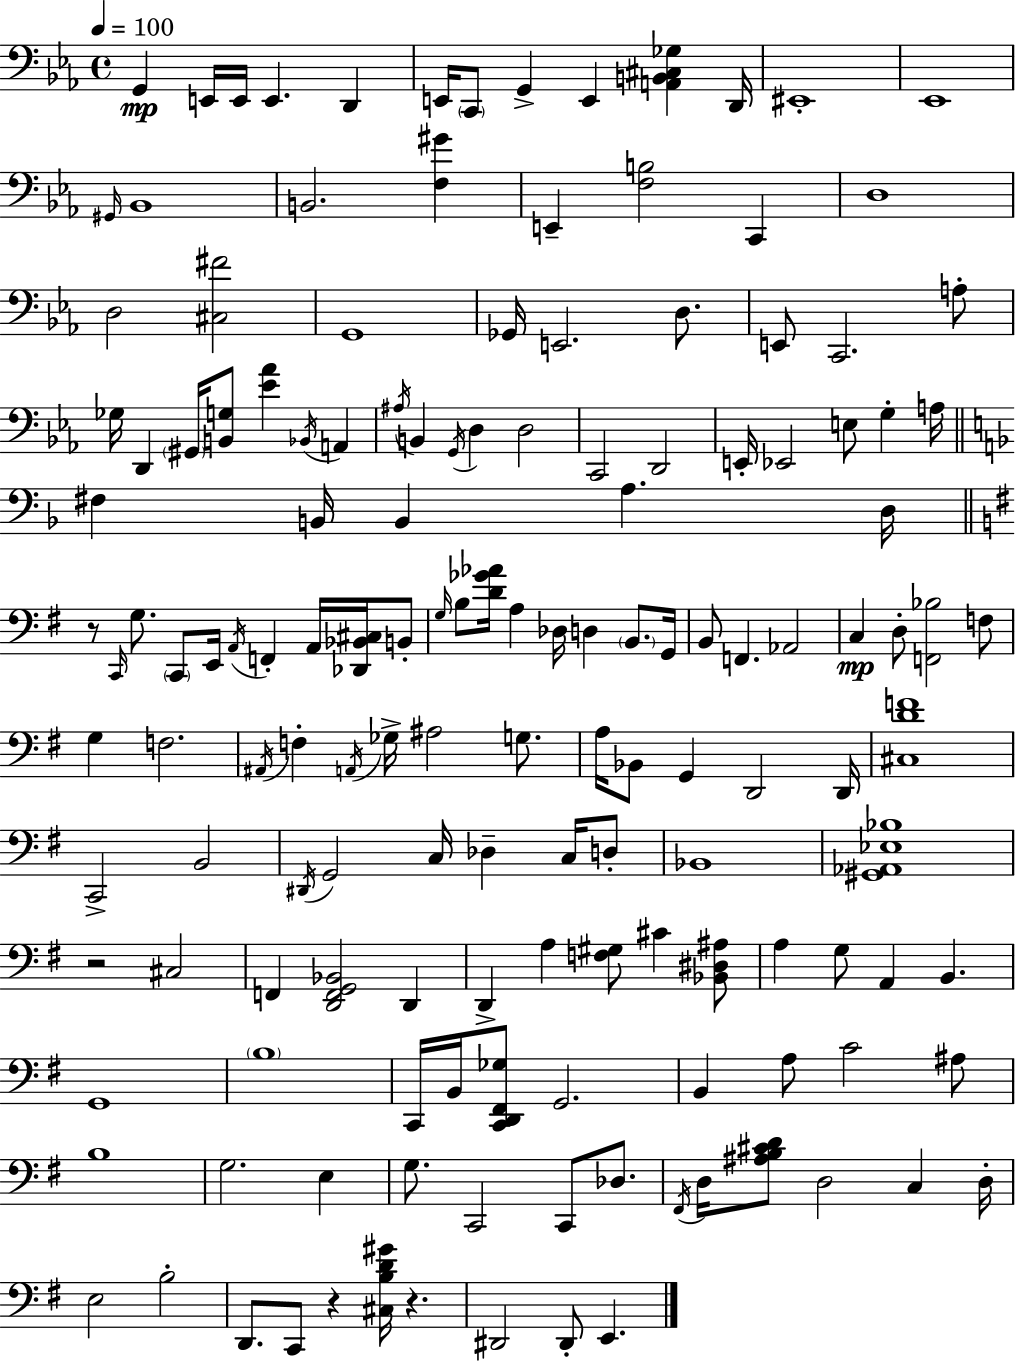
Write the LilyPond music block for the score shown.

{
  \clef bass
  \time 4/4
  \defaultTimeSignature
  \key c \minor
  \tempo 4 = 100
  g,4\mp e,16 e,16 e,4. d,4 | e,16 \parenthesize c,8 g,4-> e,4 <a, b, cis ges>4 d,16 | eis,1-. | ees,1 | \break \grace { gis,16 } bes,1 | b,2. <f gis'>4 | e,4-- <f b>2 c,4 | d1 | \break d2 <cis fis'>2 | g,1 | ges,16 e,2. d8. | e,8 c,2. a8-. | \break ges16 d,4 \parenthesize gis,16 <b, g>8 <ees' aes'>4 \acciaccatura { bes,16 } a,4 | \acciaccatura { ais16 } b,4 \acciaccatura { g,16 } d4 d2 | c,2 d,2 | e,16-. ees,2 e8 g4-. a16 | \break \bar "||" \break \key d \minor fis4 b,16 b,4 a4. d16 | \bar "||" \break \key g \major r8 \grace { c,16 } g8. \parenthesize c,8 e,16 \acciaccatura { a,16 } f,4-. a,16 <des, bes, cis>16 b,8-. | \grace { g16 } b8 <d' ges' aes'>16 a4 des16 d4 \parenthesize b,8. g,16 | b,8 f,4. aes,2 | c4\mp d8-. <f, bes>2 f8 | \break g4 f2. | \acciaccatura { ais,16 } f4-. \acciaccatura { a,16 } ges16-> ais2 g8. | a16 bes,8 g,4 d,2 d,16 | <cis d' f'>1 | \break c,2-> b,2 | \acciaccatura { dis,16 } g,2 c16 des4-- c16 d8-. | bes,1 | <gis, aes, ees bes>1 | \break r2 cis2 | f,4 <d, f, g, bes,>2 d,4 | d,4-> a4 <f gis>8 cis'4 <bes, dis ais>8 | a4 g8 a,4 b,4. | \break g,1 | \parenthesize b1 | c,16 b,16 <c, d, fis, ges>8 g,2. | b,4 a8 c'2 ais8 | \break b1 | g2. e4 | g8. c,2 c,8 des8. | \acciaccatura { fis,16 } d16 <ais b cis' d'>8 d2 c4 d16-. | \break e2 b2-. | d,8. c,8 r4 <cis b d' gis'>16 r4. | dis,2 dis,8-. e,4. | \bar "|."
}